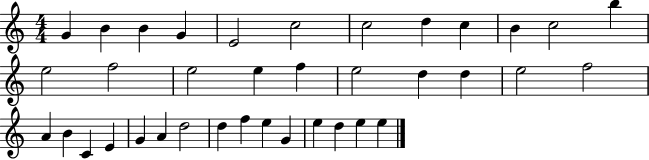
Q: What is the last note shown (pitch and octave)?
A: E5